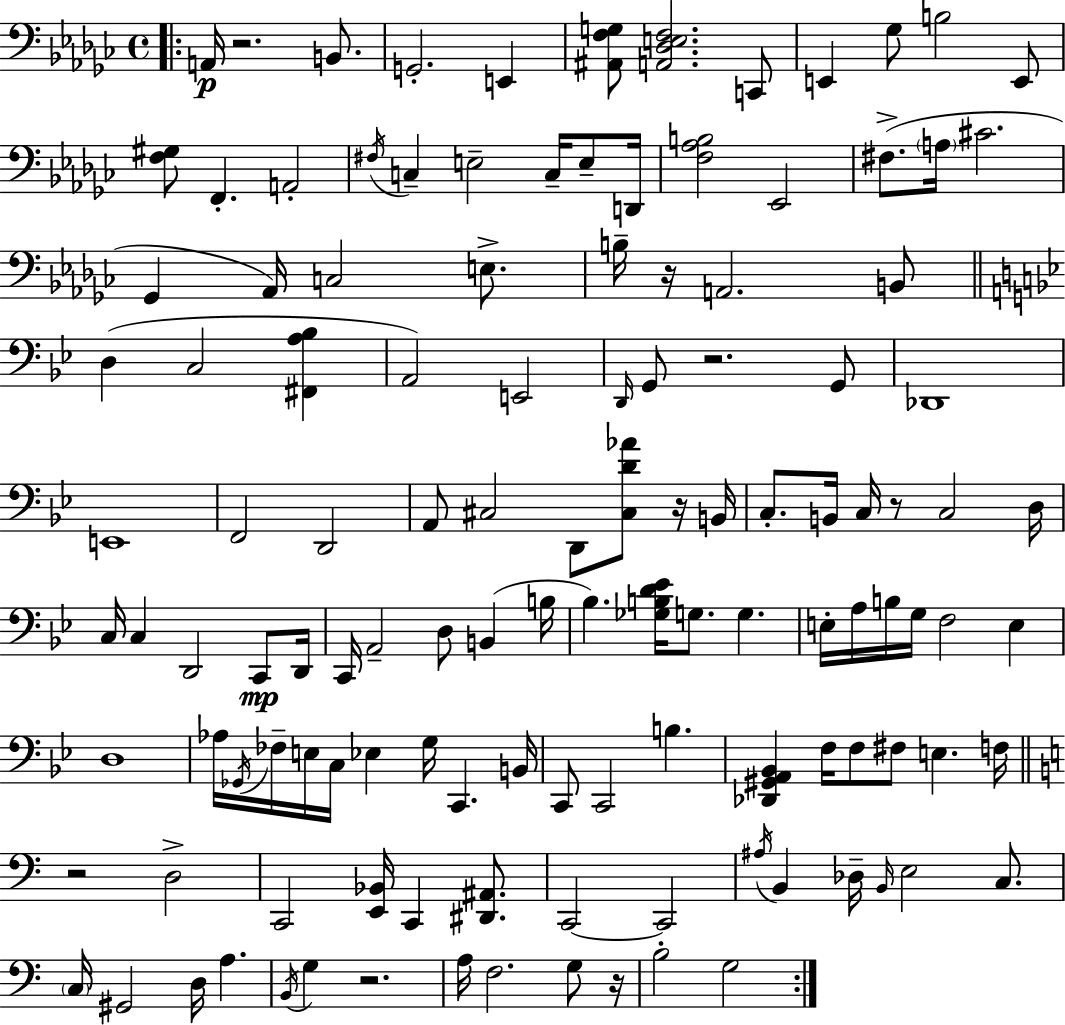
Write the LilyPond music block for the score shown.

{
  \clef bass
  \time 4/4
  \defaultTimeSignature
  \key ees \minor
  \repeat volta 2 { \bar ".|:" a,16\p r2. b,8. | g,2.-. e,4 | <ais, f g>8 <a, des e f>2. c,8 | e,4 ges8 b2 e,8 | \break <f gis>8 f,4.-. a,2-. | \acciaccatura { fis16 } c4-- e2-- c16-- e8-- d,16 | <f aes b>2 ees,2 | fis8.->( \parenthesize a16 cis'2. | \break ges,4 aes,16) c2 e8.-> | b16-- r16 a,2. b,8 | \bar "||" \break \key bes \major d4( c2 <fis, a bes>4 | a,2) e,2 | \grace { d,16 } g,8 r2. g,8 | des,1 | \break e,1 | f,2 d,2 | a,8 cis2 d,8 <cis d' aes'>8 r16 b,16 | c8.-. b,16 c16 r8 c2 d16 | \break c16 c4 d,2 c,8\mp d,16 | c,16 a,2-- d8 b,4( b16 | bes4.) <ges b d' ees'>16 g8. g4. | e16-. a16 b16 g16 f2 e4 | \break d1 | aes16 \acciaccatura { ges,16 } fes16-- e16 c16 ees4 g16 c,4. b,16 | c,8 c,2 b4. | <des, gis, a, bes,>4 f16 f8 fis8 e4. f16 | \break \bar "||" \break \key c \major r2 d2-> | c,2 <e, bes,>16 c,4 <dis, ais,>8. | c,2~ c,2 | \acciaccatura { ais16 } b,4 des16-- \grace { b,16 } e2 c8. | \break \parenthesize c16 gis,2 d16 a4. | \acciaccatura { b,16 } g4 r2. | a16 f2. g8 r16 | b2-. g2 | \break }
}